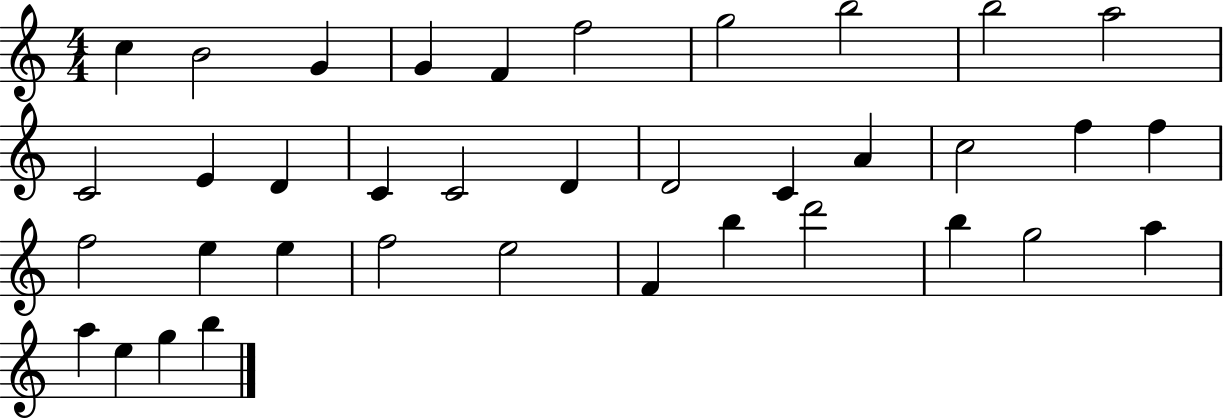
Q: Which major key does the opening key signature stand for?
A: C major